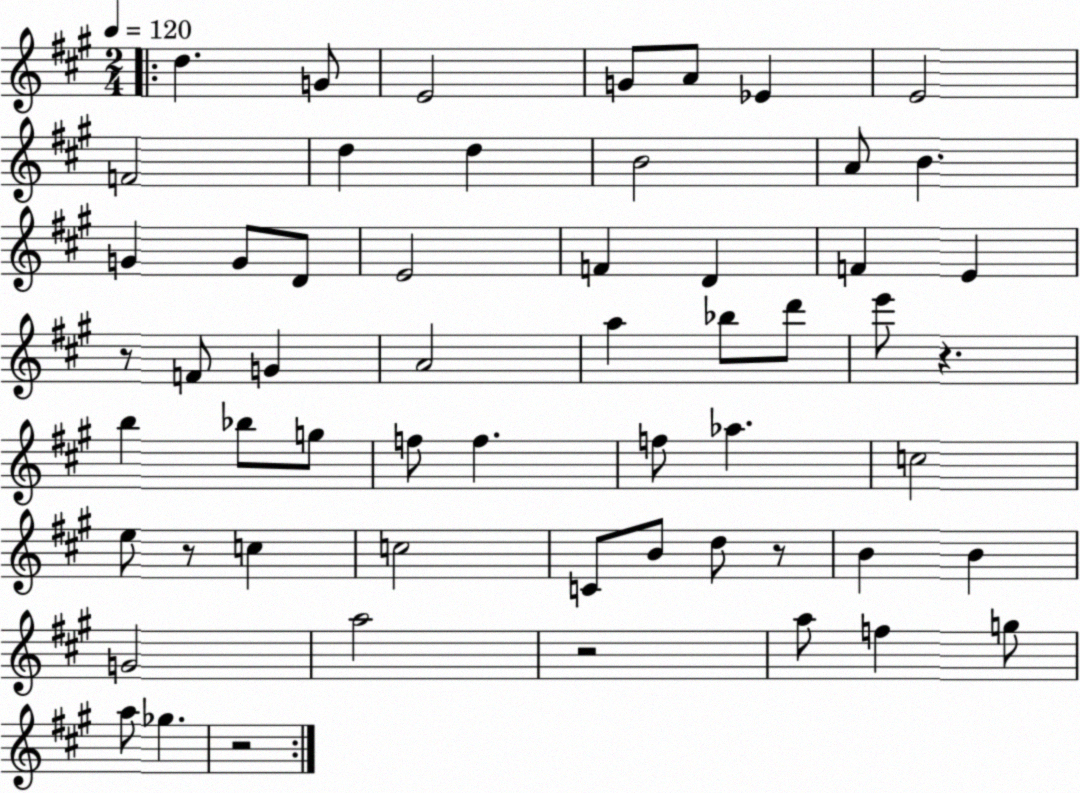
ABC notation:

X:1
T:
M:2/4
L:1/8
Q:1/4=120
K:A
|: d3 =G | E4 | =G A _E2 | E4 |
=F4 | d2 d2 | B4 | A B3 |
=G2 =G D | E4 | =F2 D2 | =F2 E2 |
z =F =G2 | A4 | a2 _b d' | e' z3 |
b2 _b =g | =f =f3 | =f _a3 | =c4 |
e z =c2 | =c4 | =C B d z | B2 B2 |
=G4 | a4 | z4 | a =f2 =g |
a _g3 | z4 :|